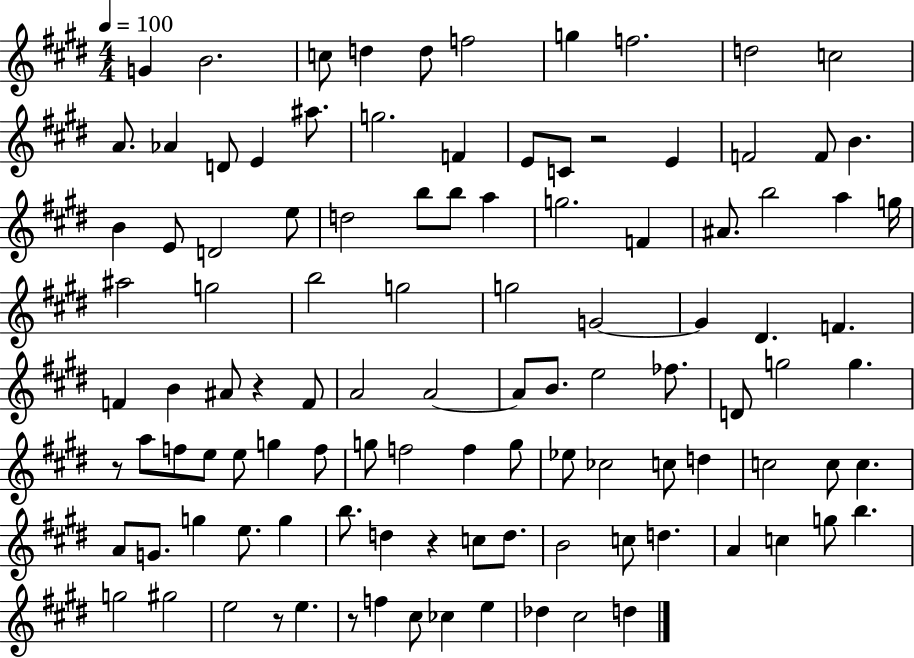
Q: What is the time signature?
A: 4/4